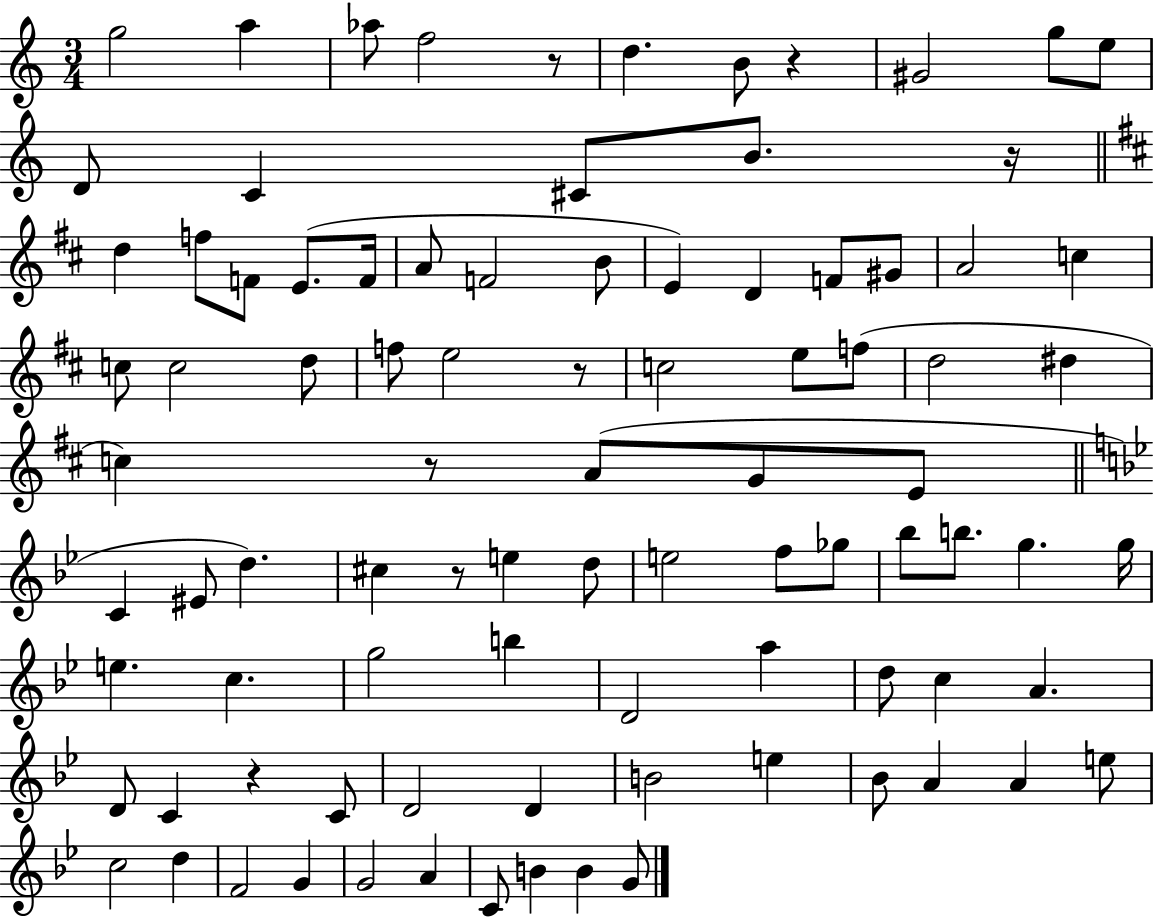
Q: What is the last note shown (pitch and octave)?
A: G4